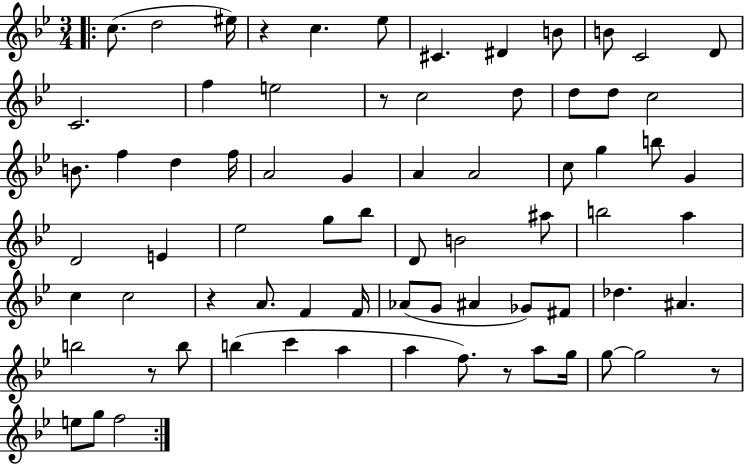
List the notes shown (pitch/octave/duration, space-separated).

C5/e. D5/h E#5/s R/q C5/q. Eb5/e C#4/q. D#4/q B4/e B4/e C4/h D4/e C4/h. F5/q E5/h R/e C5/h D5/e D5/e D5/e C5/h B4/e. F5/q D5/q F5/s A4/h G4/q A4/q A4/h C5/e G5/q B5/e G4/q D4/h E4/q Eb5/h G5/e Bb5/e D4/e B4/h A#5/e B5/h A5/q C5/q C5/h R/q A4/e. F4/q F4/s Ab4/e G4/e A#4/q Gb4/e F#4/e Db5/q. A#4/q. B5/h R/e B5/e B5/q C6/q A5/q A5/q F5/e. R/e A5/e G5/s G5/e G5/h R/e E5/e G5/e F5/h